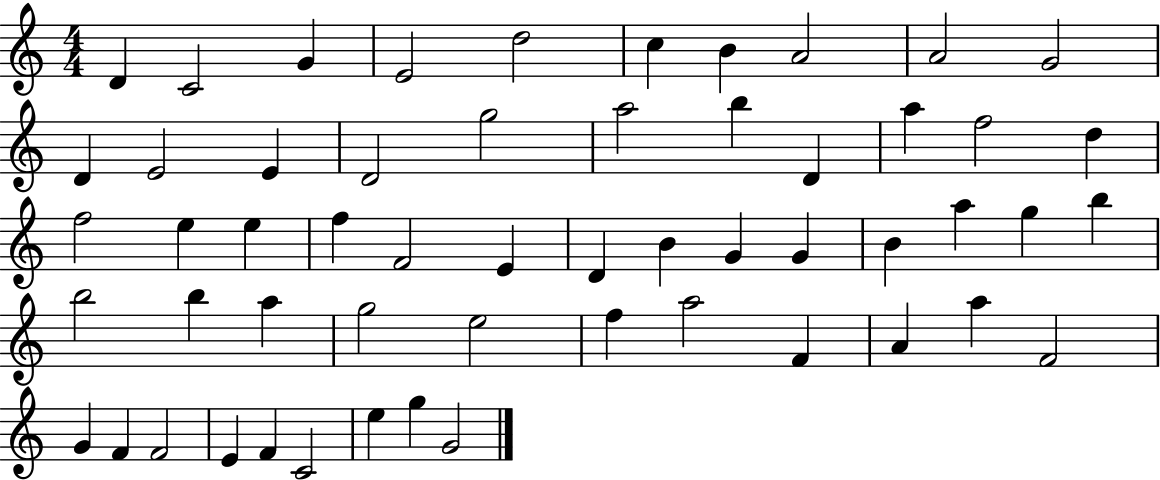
D4/q C4/h G4/q E4/h D5/h C5/q B4/q A4/h A4/h G4/h D4/q E4/h E4/q D4/h G5/h A5/h B5/q D4/q A5/q F5/h D5/q F5/h E5/q E5/q F5/q F4/h E4/q D4/q B4/q G4/q G4/q B4/q A5/q G5/q B5/q B5/h B5/q A5/q G5/h E5/h F5/q A5/h F4/q A4/q A5/q F4/h G4/q F4/q F4/h E4/q F4/q C4/h E5/q G5/q G4/h